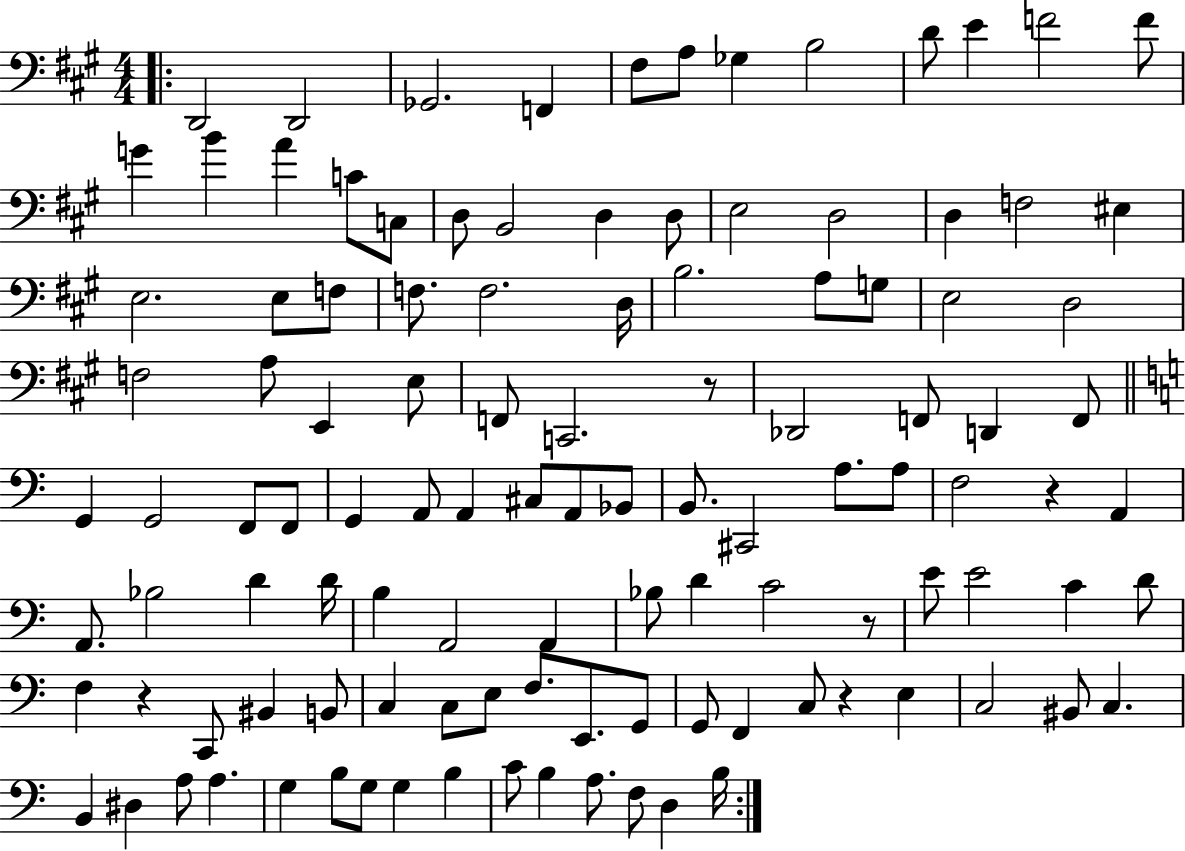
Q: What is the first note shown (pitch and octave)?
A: D2